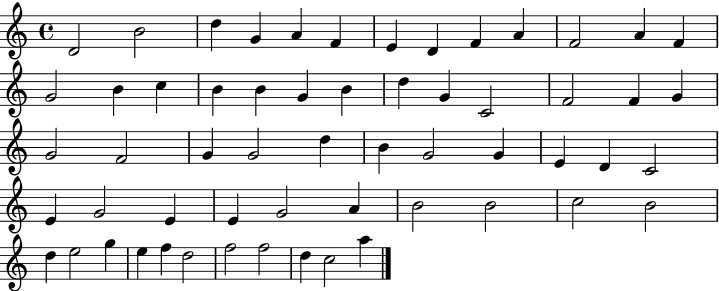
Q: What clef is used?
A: treble